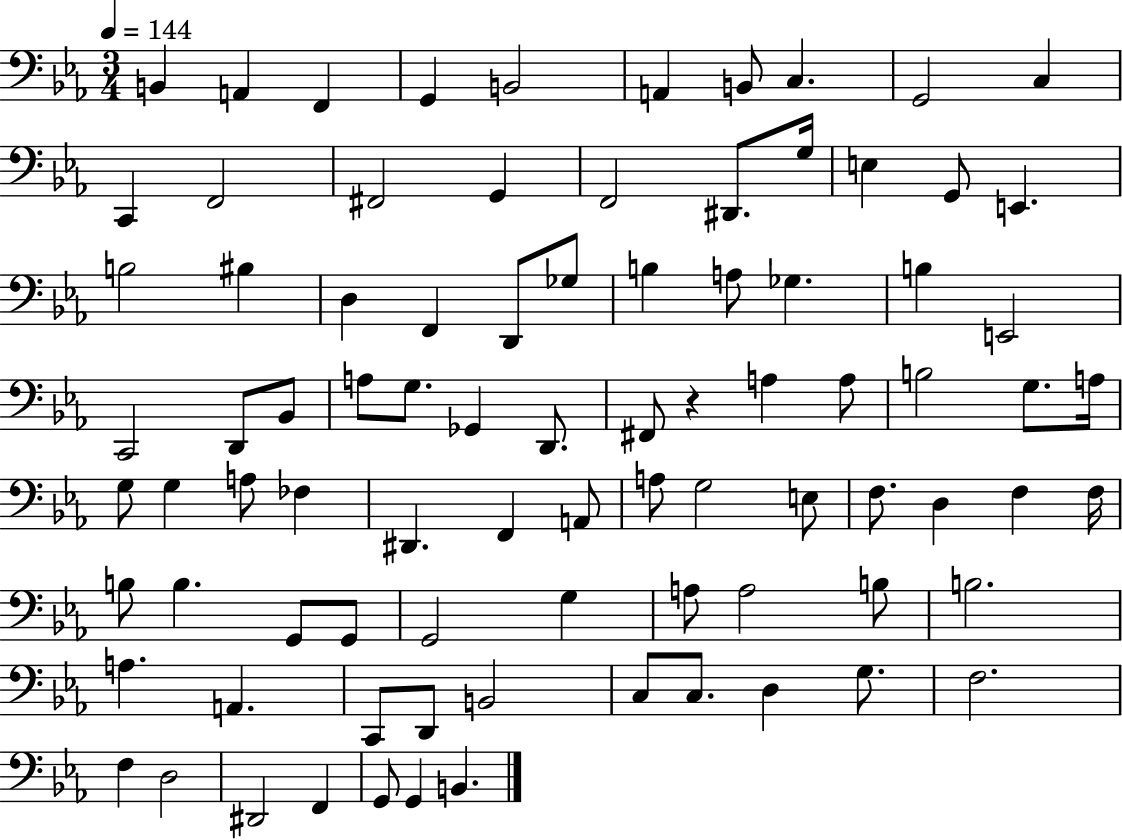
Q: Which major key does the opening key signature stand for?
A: Eb major